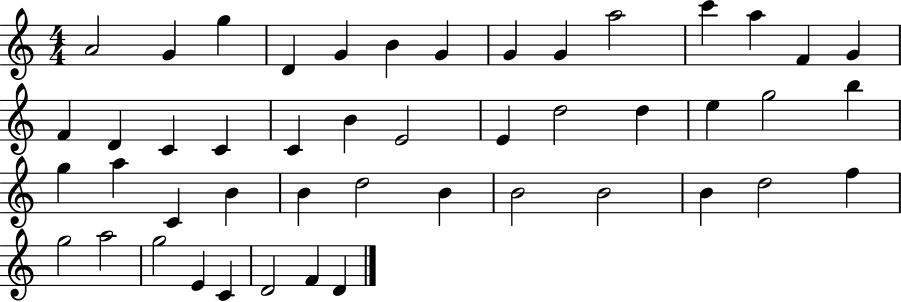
{
  \clef treble
  \numericTimeSignature
  \time 4/4
  \key c \major
  a'2 g'4 g''4 | d'4 g'4 b'4 g'4 | g'4 g'4 a''2 | c'''4 a''4 f'4 g'4 | \break f'4 d'4 c'4 c'4 | c'4 b'4 e'2 | e'4 d''2 d''4 | e''4 g''2 b''4 | \break g''4 a''4 c'4 b'4 | b'4 d''2 b'4 | b'2 b'2 | b'4 d''2 f''4 | \break g''2 a''2 | g''2 e'4 c'4 | d'2 f'4 d'4 | \bar "|."
}